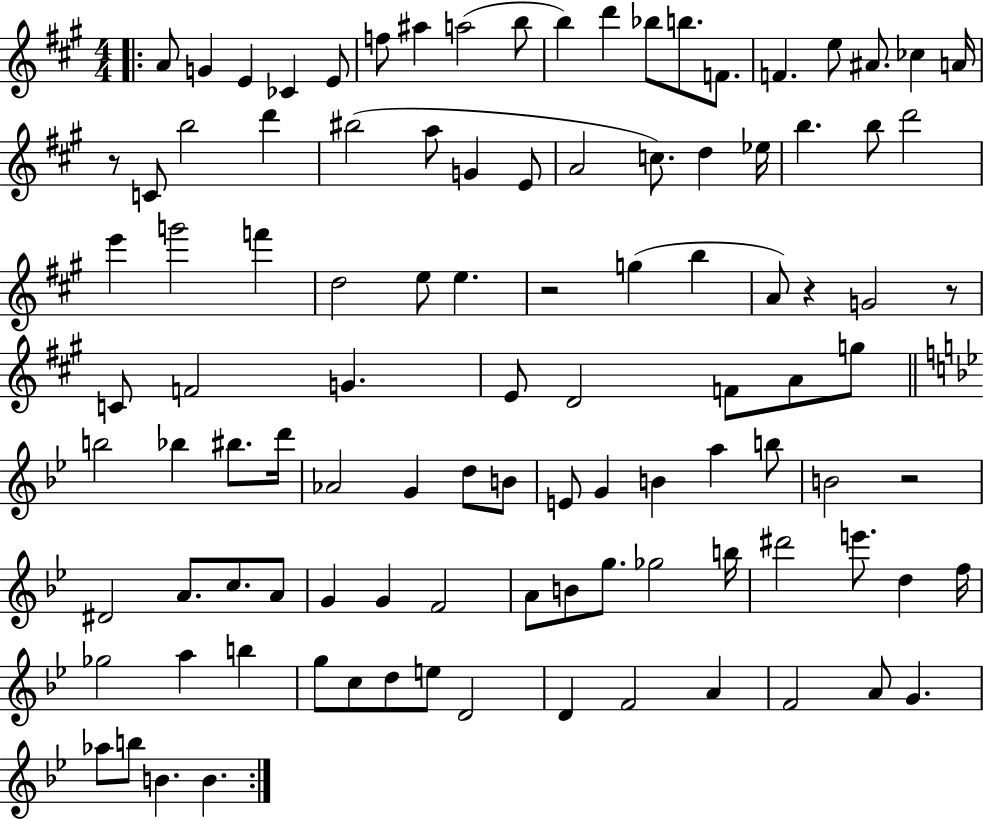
A4/e G4/q E4/q Cb4/q E4/e F5/e A#5/q A5/h B5/e B5/q D6/q Bb5/e B5/e. F4/e. F4/q. E5/e A#4/e. Cb5/q A4/s R/e C4/e B5/h D6/q B#5/h A5/e G4/q E4/e A4/h C5/e. D5/q Eb5/s B5/q. B5/e D6/h E6/q G6/h F6/q D5/h E5/e E5/q. R/h G5/q B5/q A4/e R/q G4/h R/e C4/e F4/h G4/q. E4/e D4/h F4/e A4/e G5/e B5/h Bb5/q B#5/e. D6/s Ab4/h G4/q D5/e B4/e E4/e G4/q B4/q A5/q B5/e B4/h R/h D#4/h A4/e. C5/e. A4/e G4/q G4/q F4/h A4/e B4/e G5/e. Gb5/h B5/s D#6/h E6/e. D5/q F5/s Gb5/h A5/q B5/q G5/e C5/e D5/e E5/e D4/h D4/q F4/h A4/q F4/h A4/e G4/q. Ab5/e B5/e B4/q. B4/q.